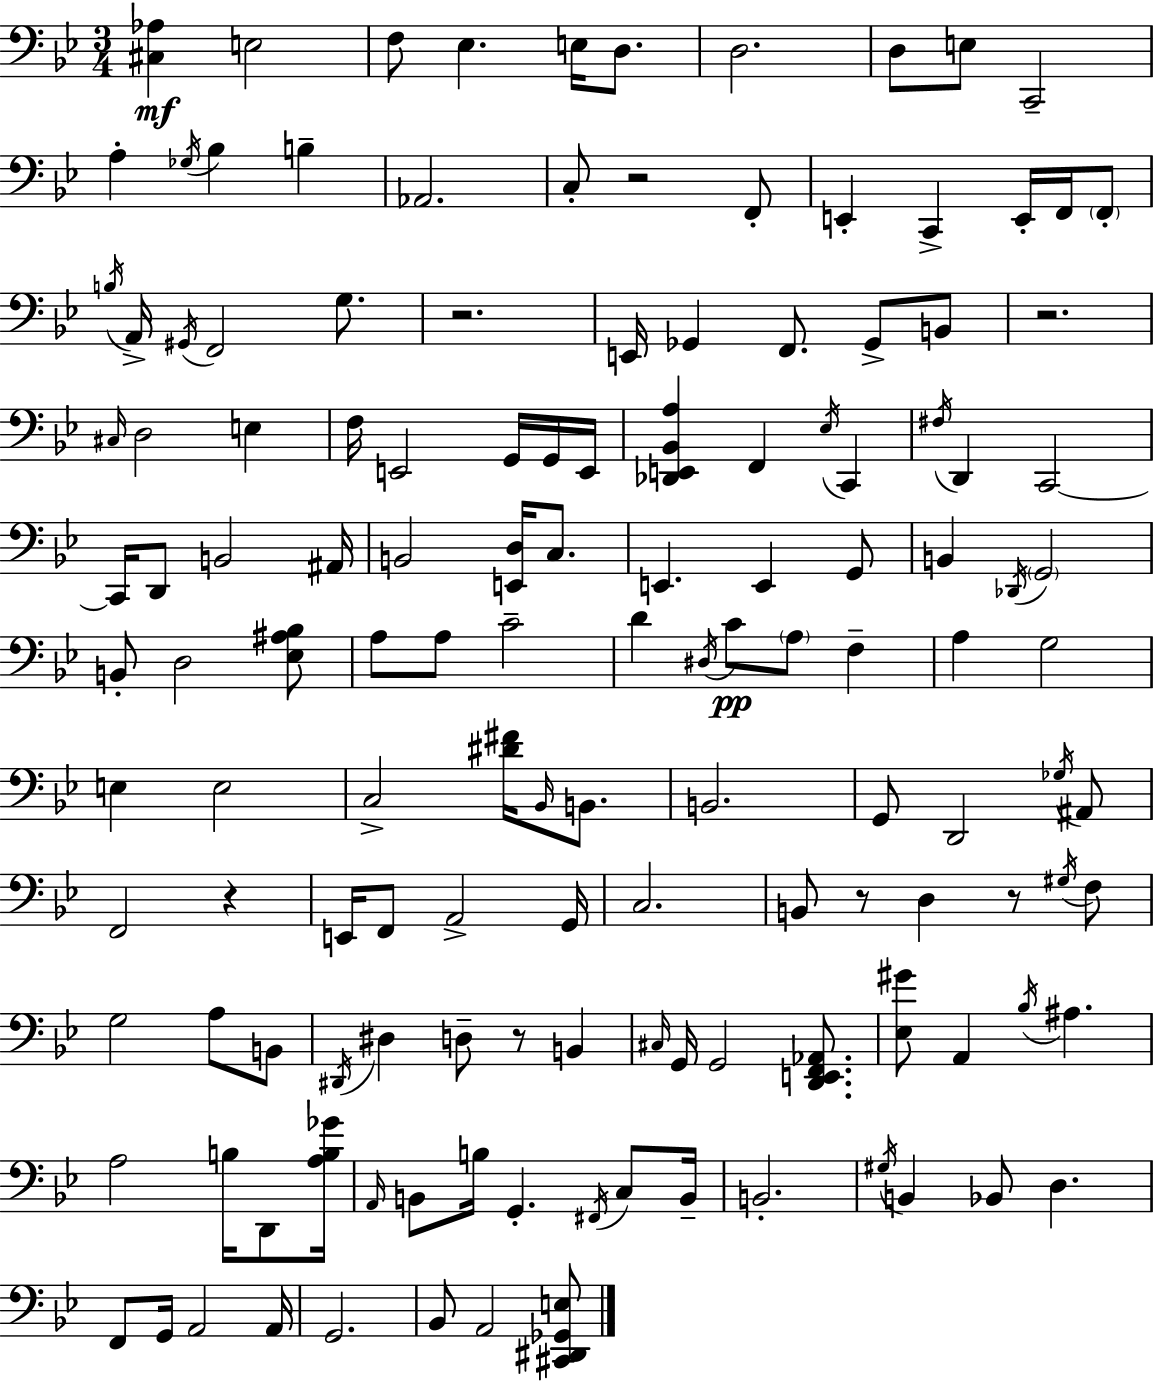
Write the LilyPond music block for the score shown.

{
  \clef bass
  \numericTimeSignature
  \time 3/4
  \key bes \major
  <cis aes>4\mf e2 | f8 ees4. e16 d8. | d2. | d8 e8 c,2-- | \break a4-. \acciaccatura { ges16 } bes4 b4-- | aes,2. | c8-. r2 f,8-. | e,4-. c,4-> e,16-. f,16 \parenthesize f,8-. | \break \acciaccatura { b16 } a,16-> \acciaccatura { gis,16 } f,2 g8. | r2. | e,16 ges,4 f,8. ges,8-> b,8 | r2. | \break \grace { cis16 } d2 e4 | f16 e,2 g,16 g,16 e,16 | <des, e, bes, a>4 f,4 \acciaccatura { ees16 } c,4 | \acciaccatura { fis16 } d,4 c,2~ | \break c,16 d,8 b,2 ais,16 | b,2 <e, d>16 c8. | e,4. e,4 g,8 | b,4 \acciaccatura { des,16 } \parenthesize g,2 | \break b,8-. d2 <ees ais bes>8 | a8 a8 c'2-- | d'4 \acciaccatura { dis16 }\pp c'8 \parenthesize a8 f4-- | a4 g2 | \break e4 e2 | c2-> <dis' fis'>16 \grace { bes,16 } b,8. | b,2. | g,8 d,2 \acciaccatura { ges16 } ais,8 | \break f,2 r4 | e,16 f,8 a,2-> g,16 | c2. | b,8 r8 d4 r8 \acciaccatura { gis16 } f8 | \break g2 a8 b,8 | \acciaccatura { dis,16 } dis4 d8-- r8 b,4 | \grace { cis16 } g,16 g,2 <d, e, f, aes,>8. | <ees gis'>8 a,4 \acciaccatura { bes16 } ais4. | \break a2 b16 d,8 <a b ges'>16 | \grace { a,16 } b,8 b16 g,4.-. \acciaccatura { fis,16 } c8 b,16-- | b,2.-. | \acciaccatura { gis16 } b,4 bes,8 d4. | \break f,8 g,16 a,2 a,16 | g,2. | bes,8 a,2 <cis, dis, ges, e>8 | \bar "|."
}